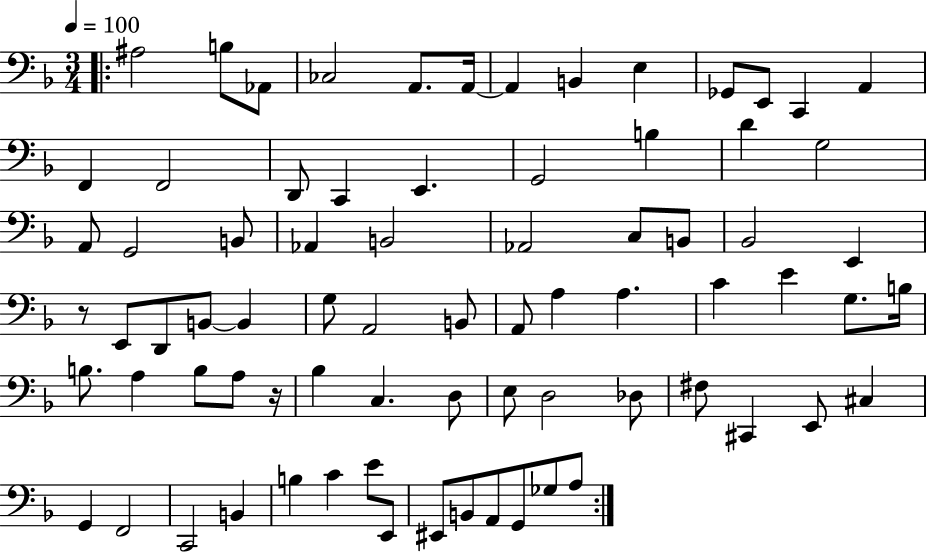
A#3/h B3/e Ab2/e Cb3/h A2/e. A2/s A2/q B2/q E3/q Gb2/e E2/e C2/q A2/q F2/q F2/h D2/e C2/q E2/q. G2/h B3/q D4/q G3/h A2/e G2/h B2/e Ab2/q B2/h Ab2/h C3/e B2/e Bb2/h E2/q R/e E2/e D2/e B2/e B2/q G3/e A2/h B2/e A2/e A3/q A3/q. C4/q E4/q G3/e. B3/s B3/e. A3/q B3/e A3/e R/s Bb3/q C3/q. D3/e E3/e D3/h Db3/e F#3/e C#2/q E2/e C#3/q G2/q F2/h C2/h B2/q B3/q C4/q E4/e E2/e E#2/e B2/e A2/e G2/e Gb3/e A3/e